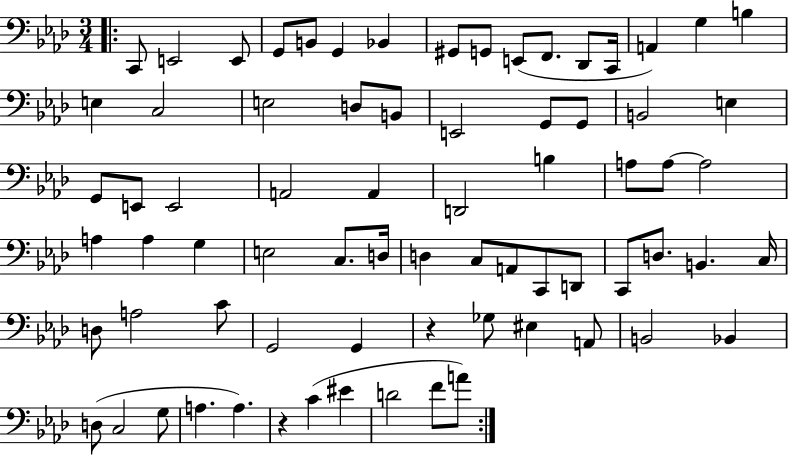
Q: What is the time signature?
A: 3/4